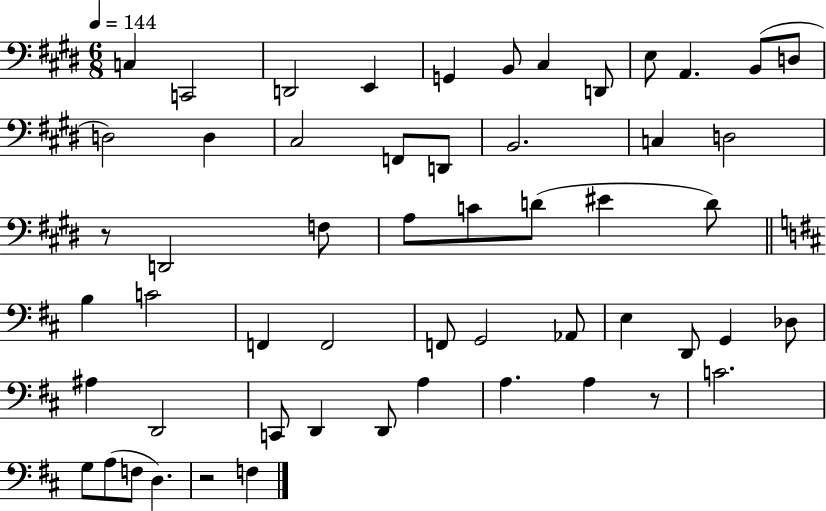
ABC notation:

X:1
T:
M:6/8
L:1/8
Q:1/4=144
K:E clef=bass
=C,2 =C,,4 | =D,,4 E,,2 | =G,,2 B,, C,2 =D,, | E, A,,3 (B,, =D, |
=D,4) =D,2 | C,4 =F,, =D,, | B,,6 | =C,2 =D,4 |
z =D,,4 =F, | A, =C (=D ^E2 =D) ||
K:D clef=bass
B,2 =C4 | =F,,2 =F,,4 | =F,, G,,4 _A,, | E,2 D,, G,,2 _D, |
^A,2 D,,4 | =C,, D,,2 D,, A,2 | A,3 A,2 z | =C6 |
G, (A, =F, D,3) | z4 =F,2 |]